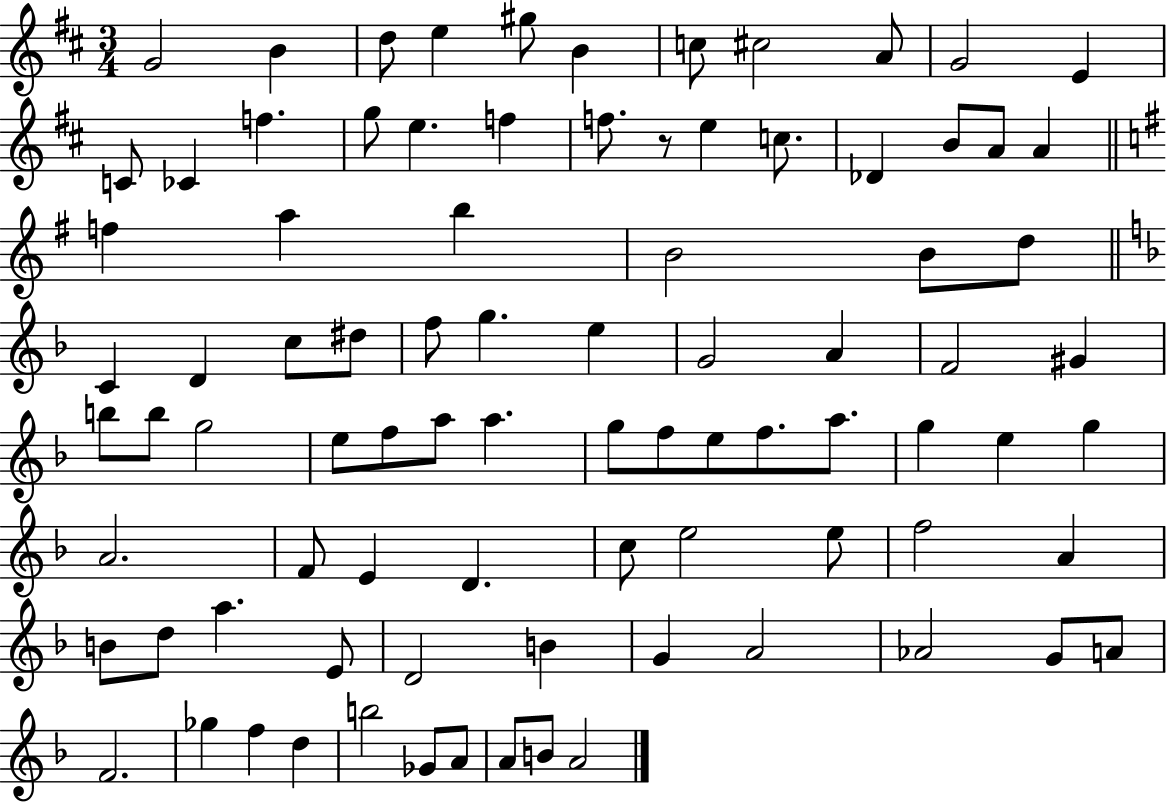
G4/h B4/q D5/e E5/q G#5/e B4/q C5/e C#5/h A4/e G4/h E4/q C4/e Cb4/q F5/q. G5/e E5/q. F5/q F5/e. R/e E5/q C5/e. Db4/q B4/e A4/e A4/q F5/q A5/q B5/q B4/h B4/e D5/e C4/q D4/q C5/e D#5/e F5/e G5/q. E5/q G4/h A4/q F4/h G#4/q B5/e B5/e G5/h E5/e F5/e A5/e A5/q. G5/e F5/e E5/e F5/e. A5/e. G5/q E5/q G5/q A4/h. F4/e E4/q D4/q. C5/e E5/h E5/e F5/h A4/q B4/e D5/e A5/q. E4/e D4/h B4/q G4/q A4/h Ab4/h G4/e A4/e F4/h. Gb5/q F5/q D5/q B5/h Gb4/e A4/e A4/e B4/e A4/h